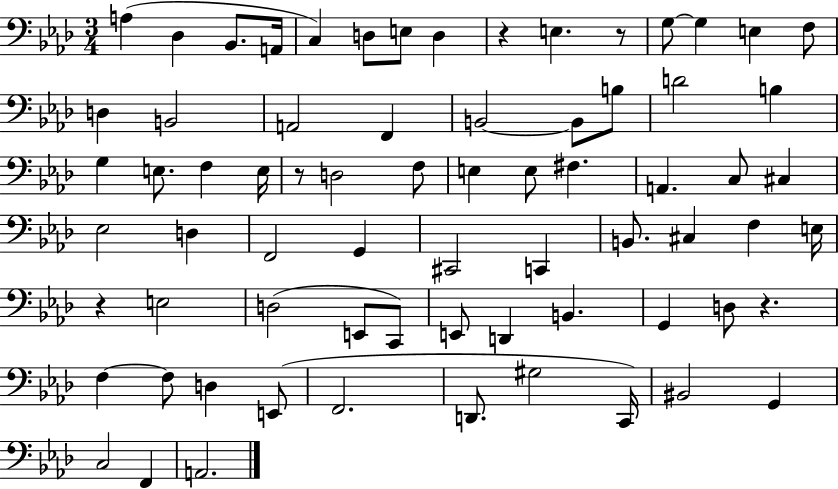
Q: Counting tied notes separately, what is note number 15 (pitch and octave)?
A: B2